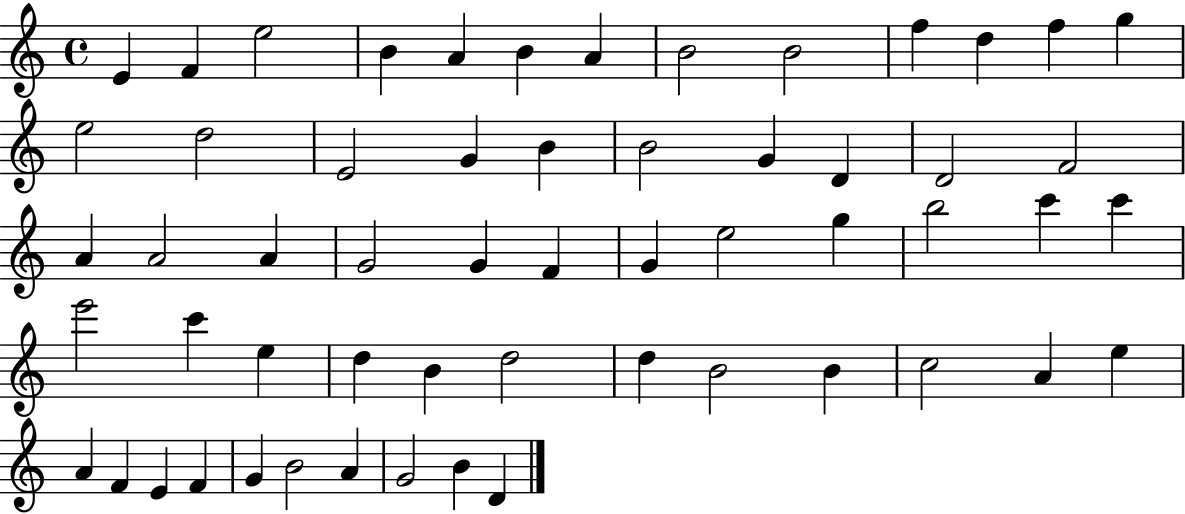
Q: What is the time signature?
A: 4/4